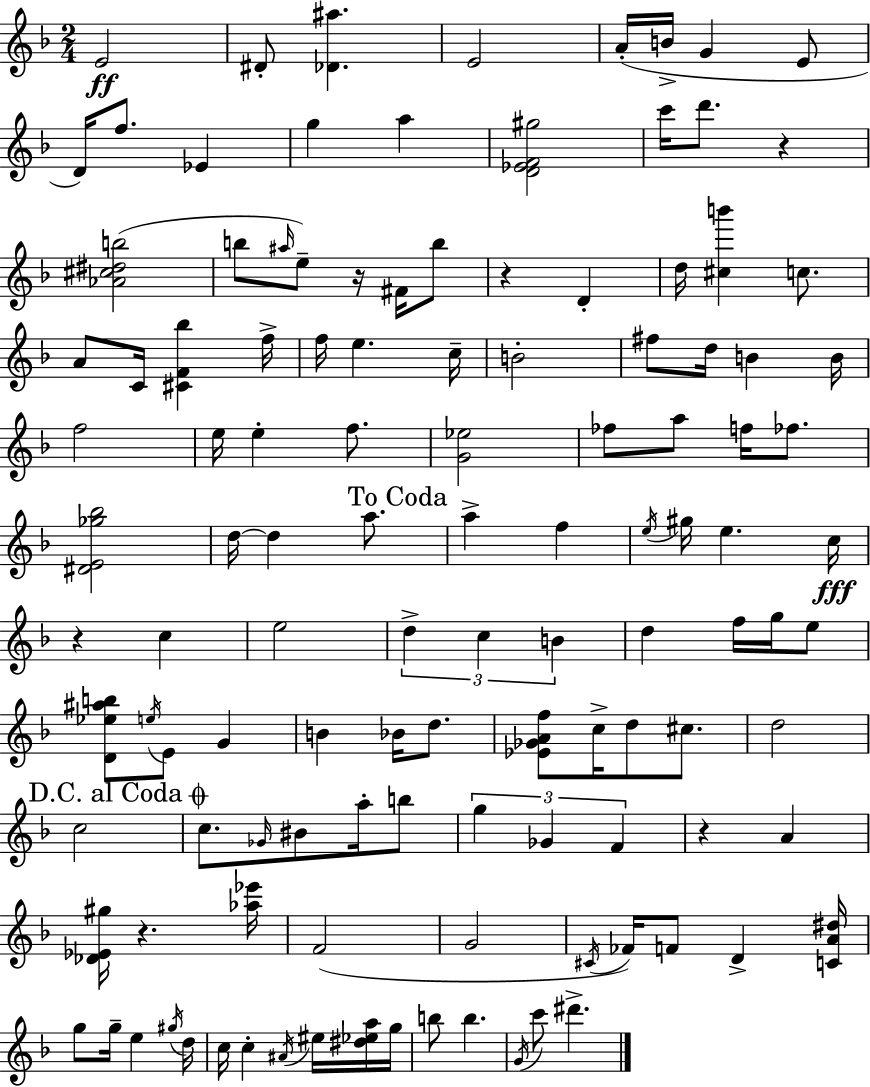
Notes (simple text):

E4/h D#4/e [Db4,A#5]/q. E4/h A4/s B4/s G4/q E4/e D4/s F5/e. Eb4/q G5/q A5/q [D4,Eb4,F4,G#5]/h C6/s D6/e. R/q [Ab4,C#5,D#5,B5]/h B5/e {A#5/s} E5/e R/s F#4/s B5/e R/q D4/q D5/s [C#5,B6]/q C5/e. A4/e C4/s [C#4,F4,Bb5]/q F5/s F5/s E5/q. C5/s B4/h F#5/e D5/s B4/q B4/s F5/h E5/s E5/q F5/e. [G4,Eb5]/h Fb5/e A5/e F5/s Fb5/e. [D#4,E4,Gb5,Bb5]/h D5/s D5/q A5/e. A5/q F5/q {E5/s} G#5/s E5/q. C5/s R/q C5/q E5/h 3(D5/q C5/q B4/q) D5/q F5/s G5/s E5/e [D4,Eb5,A#5,B5]/e {E5/s} E4/e G4/q B4/q Bb4/s D5/e. [Eb4,Gb4,A4,F5]/e C5/s D5/e C#5/e. D5/h C5/h C5/e. {Gb4/s} B#4/e A5/s B5/e 3(G5/q Gb4/q F4/q) R/q A4/q [Db4,Eb4,G#5]/s R/q. [Ab5,Eb6]/s F4/h G4/h {C#4/s} Fb4/s F4/e D4/q [C4,A4,D#5]/s G5/e G5/s E5/q {G#5/s} D5/s C5/s C5/q {A#4/s} E#5/s [D#5,Eb5,A5]/s G5/s B5/e B5/q. {G4/s} C6/e D#6/q.